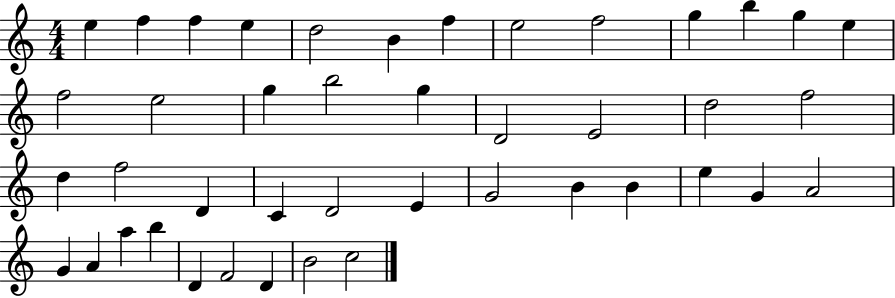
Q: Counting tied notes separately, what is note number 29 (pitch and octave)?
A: G4